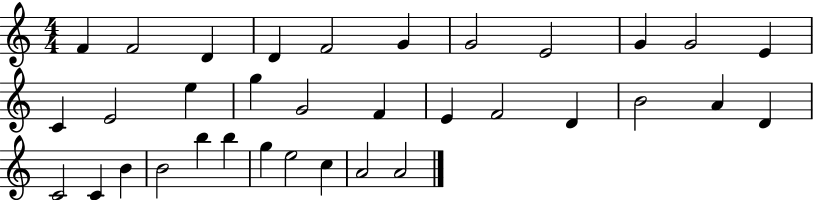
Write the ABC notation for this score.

X:1
T:
M:4/4
L:1/8
K:C
F2 F4 D2 | D2 F4 G2 | G4 E4 | G2 G4 E2 |
C2 E4 e2 | g2 G4 F2 | E2 F4 D2 | B4 A2 D2 |
C4 C2 B2 | B4 b2 b2 | g2 e4 c2 | A4 A4 |]